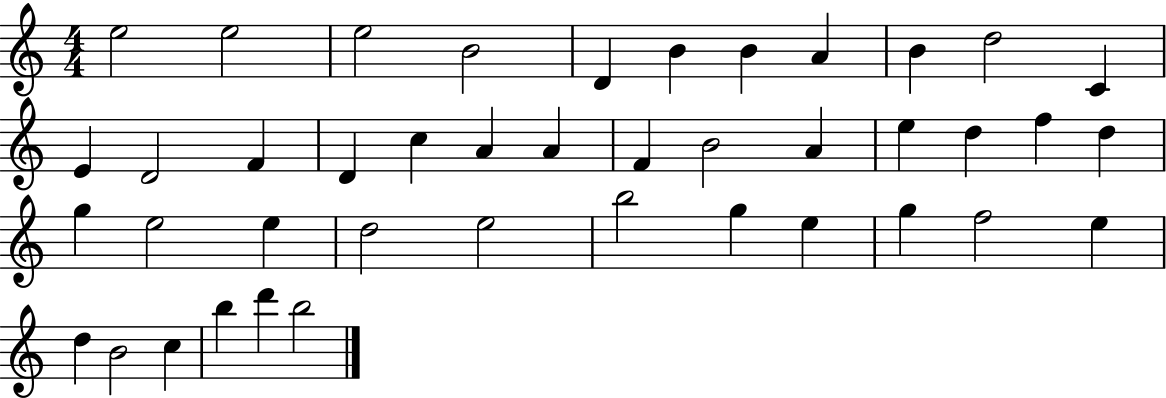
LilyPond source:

{
  \clef treble
  \numericTimeSignature
  \time 4/4
  \key c \major
  e''2 e''2 | e''2 b'2 | d'4 b'4 b'4 a'4 | b'4 d''2 c'4 | \break e'4 d'2 f'4 | d'4 c''4 a'4 a'4 | f'4 b'2 a'4 | e''4 d''4 f''4 d''4 | \break g''4 e''2 e''4 | d''2 e''2 | b''2 g''4 e''4 | g''4 f''2 e''4 | \break d''4 b'2 c''4 | b''4 d'''4 b''2 | \bar "|."
}